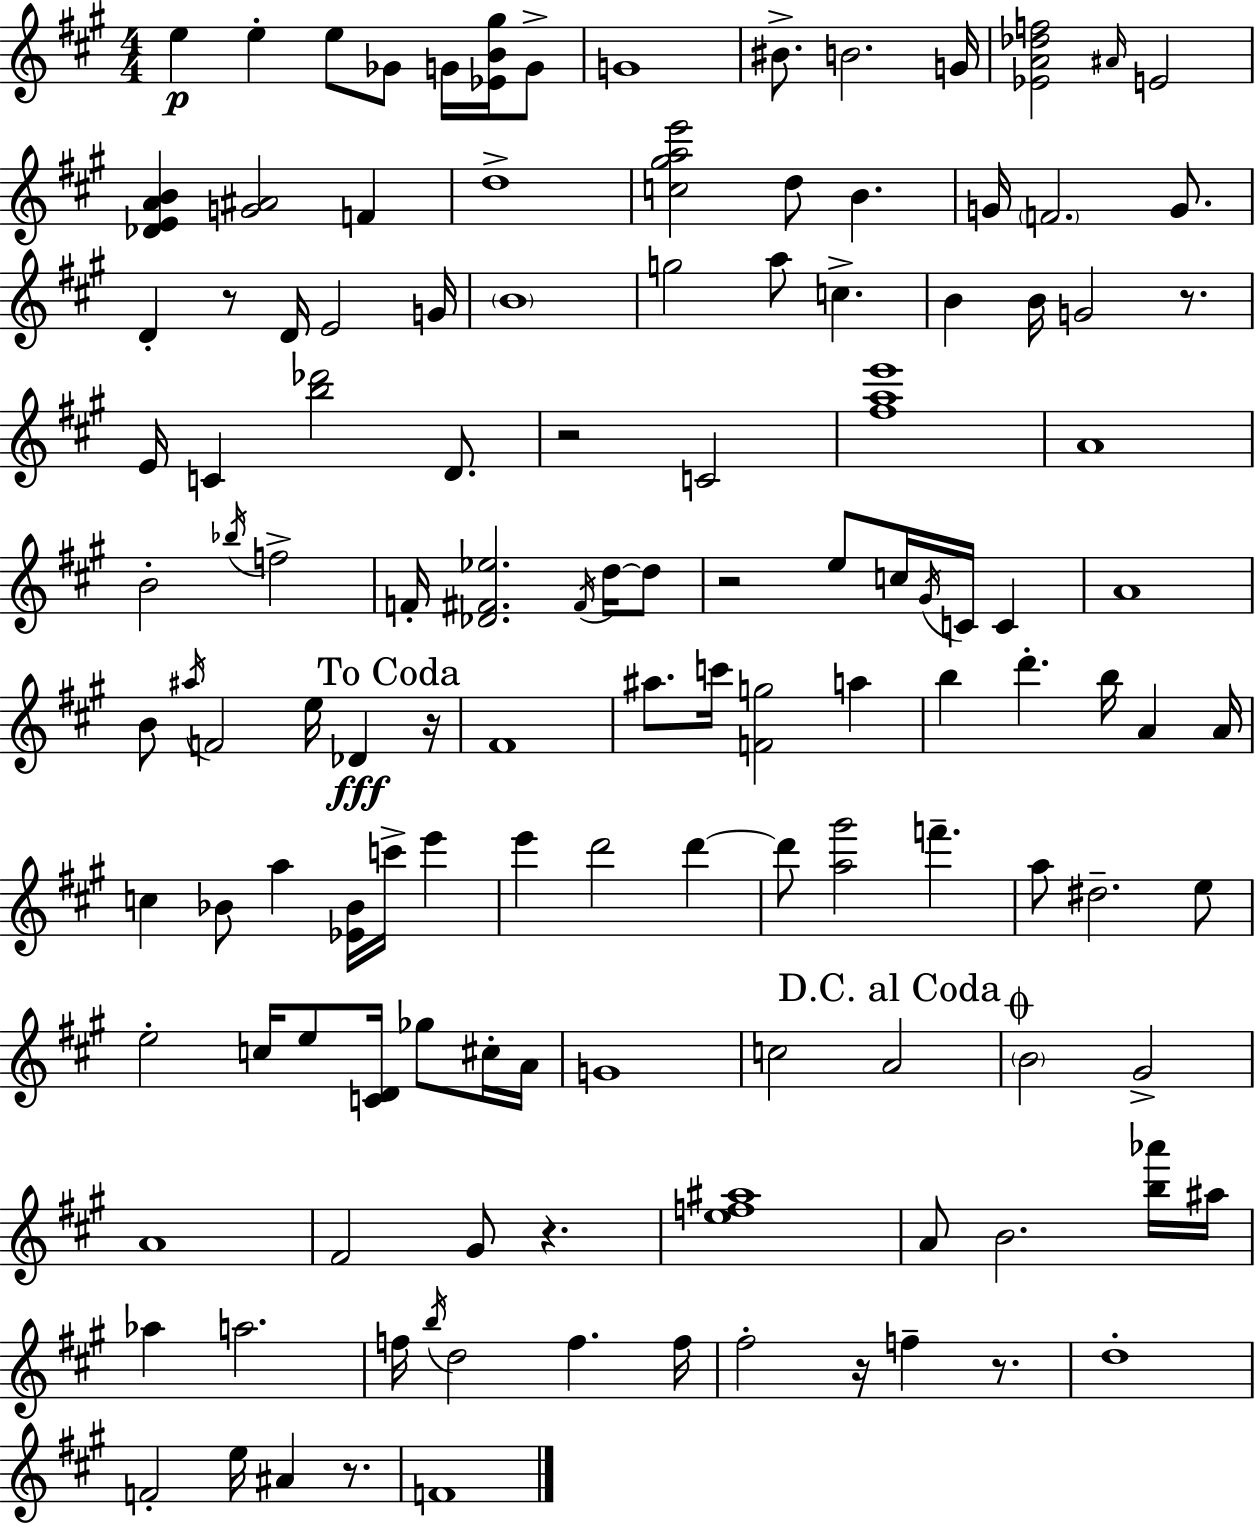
{
  \clef treble
  \numericTimeSignature
  \time 4/4
  \key a \major
  e''4\p e''4-. e''8 ges'8 g'16 <ees' b' gis''>16 g'8-> | g'1 | bis'8.-> b'2. g'16 | <ees' a' des'' f''>2 \grace { ais'16 } e'2 | \break <des' e' a' b'>4 <g' ais'>2 f'4 | d''1-> | <c'' gis'' a'' e'''>2 d''8 b'4. | g'16 \parenthesize f'2. g'8. | \break d'4-. r8 d'16 e'2 g'16 | \parenthesize b'1 | g''2 a''8 c''4.-> | b'4 b'16 g'2 r8. | \break e'16 c'4 <b'' des'''>2 d'8. | r2 c'2 | <fis'' a'' e'''>1 | a'1 | \break b'2-. \acciaccatura { bes''16 } f''2-> | f'16-. <des' fis' ees''>2. \acciaccatura { fis'16 } d''16~ d''8 | r2 e''8 c''16 \acciaccatura { gis'16 } c'16 c'4 | a'1 | \break b'8 \acciaccatura { ais''16 } f'2 e''16 des'4\fff r16 | \once \override Score.RehearsalMark.break-visibility = #begin-of-line-invisible \once \override Score.RehearsalMark.self-alignment-X = #RIGHT \mark "To Coda" fis'1 | ais''8. c'''16 <f' g''>2 a''4 | b''4 d'''4.-. b''16 a'4 a'16 | \break c''4 bes'8 a''4 <ees' bes'>16 c'''16-> e'''4 | e'''4 d'''2 d'''4~ | d'''8 <a'' gis'''>2 f'''4.-- | a''8 dis''2.-- e''8 | \break e''2-. c''16 e''8 <c' d'>16 ges''8 cis''16-. a'16 | g'1 | c''2 a'2 | \once \override Score.RehearsalMark.break-visibility = #begin-of-line-invisible \once \override Score.RehearsalMark.self-alignment-X = #RIGHT \mark "D.C. al Coda" <>^\markup { \musicglyph "scripts.coda" } \parenthesize b'2 gis'2-> | \break a'1 | fis'2 gis'8 r4. | <e'' f'' ais''>1 | a'8 b'2. <b'' aes'''>16 ais''16 | \break aes''4 a''2. | f''16 \acciaccatura { b''16 } d''2 f''4. f''16 | fis''2-. r16 f''4-- r8. | d''1-. | \break f'2-. e''16 ais'4 r8. | f'1 | \bar "|."
}